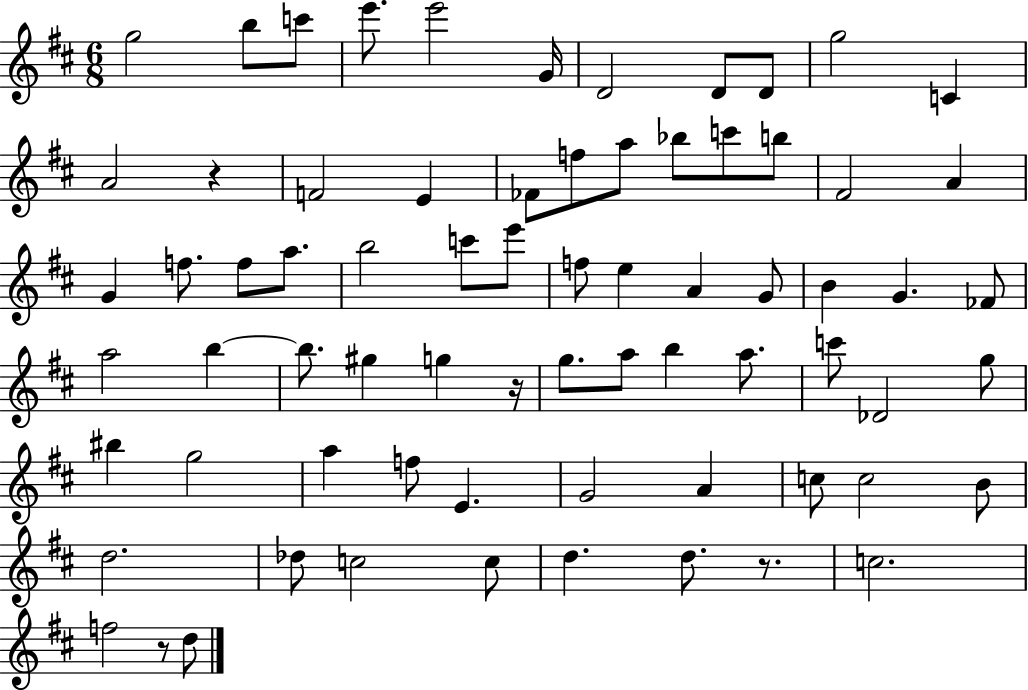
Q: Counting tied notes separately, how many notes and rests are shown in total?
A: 71